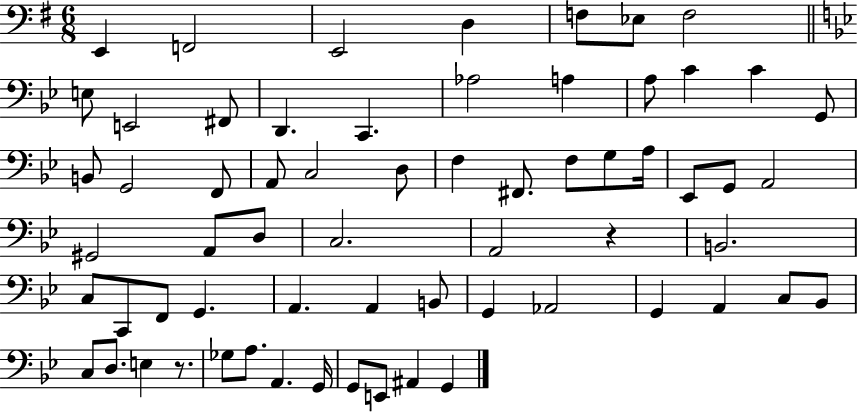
E2/q F2/h E2/h D3/q F3/e Eb3/e F3/h E3/e E2/h F#2/e D2/q. C2/q. Ab3/h A3/q A3/e C4/q C4/q G2/e B2/e G2/h F2/e A2/e C3/h D3/e F3/q F#2/e. F3/e G3/e A3/s Eb2/e G2/e A2/h G#2/h A2/e D3/e C3/h. A2/h R/q B2/h. C3/e C2/e F2/e G2/q. A2/q. A2/q B2/e G2/q Ab2/h G2/q A2/q C3/e Bb2/e C3/e D3/e. E3/q R/e. Gb3/e A3/e. A2/q. G2/s G2/e E2/e A#2/q G2/q